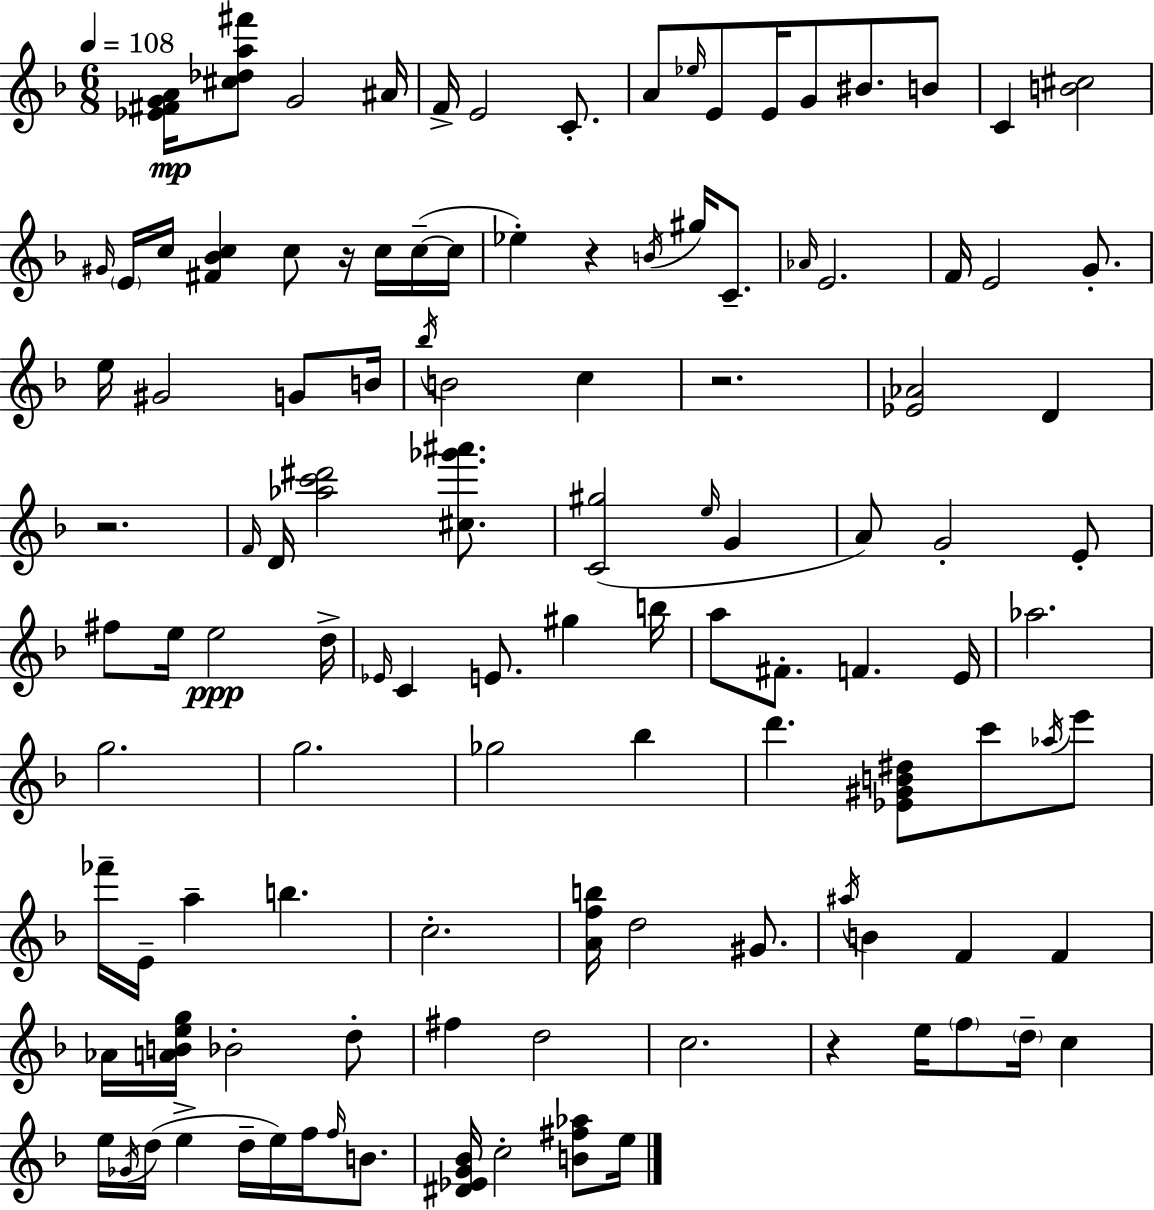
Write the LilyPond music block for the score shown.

{
  \clef treble
  \numericTimeSignature
  \time 6/8
  \key d \minor
  \tempo 4 = 108
  <ees' fis' g' a'>16\mp <cis'' des'' a'' fis'''>8 g'2 ais'16 | f'16-> e'2 c'8.-. | a'8 \grace { ees''16 } e'8 e'16 g'8 bis'8. b'8 | c'4 <b' cis''>2 | \break \grace { gis'16 } \parenthesize e'16 c''16 <fis' bes' c''>4 c''8 r16 c''16 c''16--~( c''16 | ees''4-.) r4 \acciaccatura { b'16 } gis''16 c'8.-- | \grace { aes'16 } e'2. | f'16 e'2 g'8.-. | \break e''16 gis'2 g'8 b'16 | \acciaccatura { bes''16 } b'2 c''4 | r2. | <ees' aes'>2 d'4 | \break r2. | \grace { f'16 } d'16 <aes'' c''' dis'''>2 <cis'' ges''' ais'''>8. | <c' gis''>2( \grace { e''16 } g'4 | a'8) g'2-. e'8-. | \break fis''8 e''16 e''2\ppp d''16-> | \grace { ees'16 } c'4 e'8. gis''4 b''16 | a''8 fis'8.-. f'4. e'16 | aes''2. | \break g''2. | g''2. | ges''2 bes''4 | d'''4. <ees' gis' b' dis''>8 c'''8 \acciaccatura { aes''16 } e'''8 | \break fes'''16-- e'16-- a''4-- b''4. | c''2.-. | <a' f'' b''>16 d''2 gis'8. | \acciaccatura { ais''16 } b'4 f'4 f'4 | \break aes'16 <a' b' e'' g''>16 bes'2-. d''8-. | fis''4 d''2 | c''2. | r4 e''16 \parenthesize f''8 \parenthesize d''16-- c''4 | \break e''16 \acciaccatura { ges'16 } d''16( e''4-> d''16-- e''16) f''16 \grace { f''16 } b'8. | <dis' ees' g' bes'>16 c''2-. <b' fis'' aes''>8 e''16 | \bar "|."
}